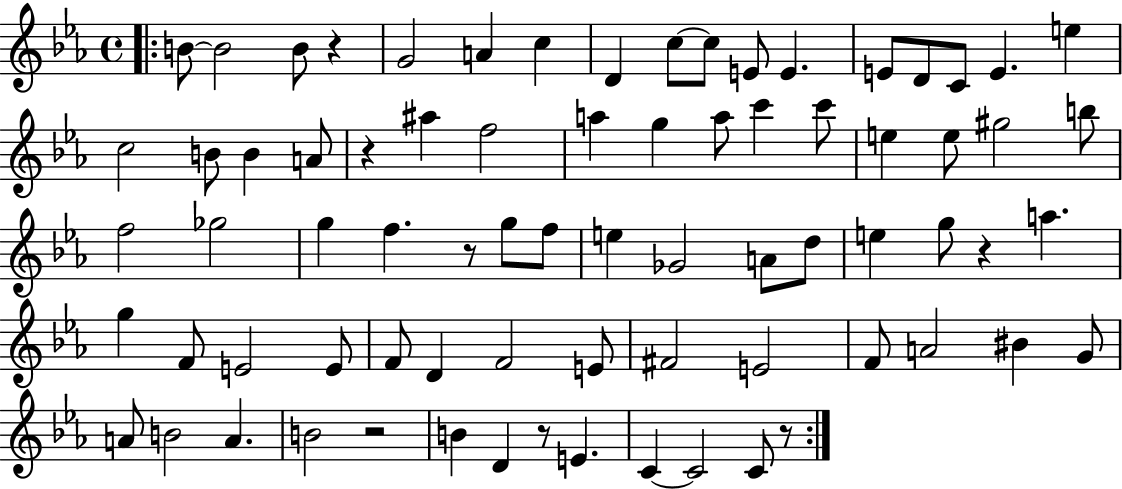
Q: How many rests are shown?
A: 7